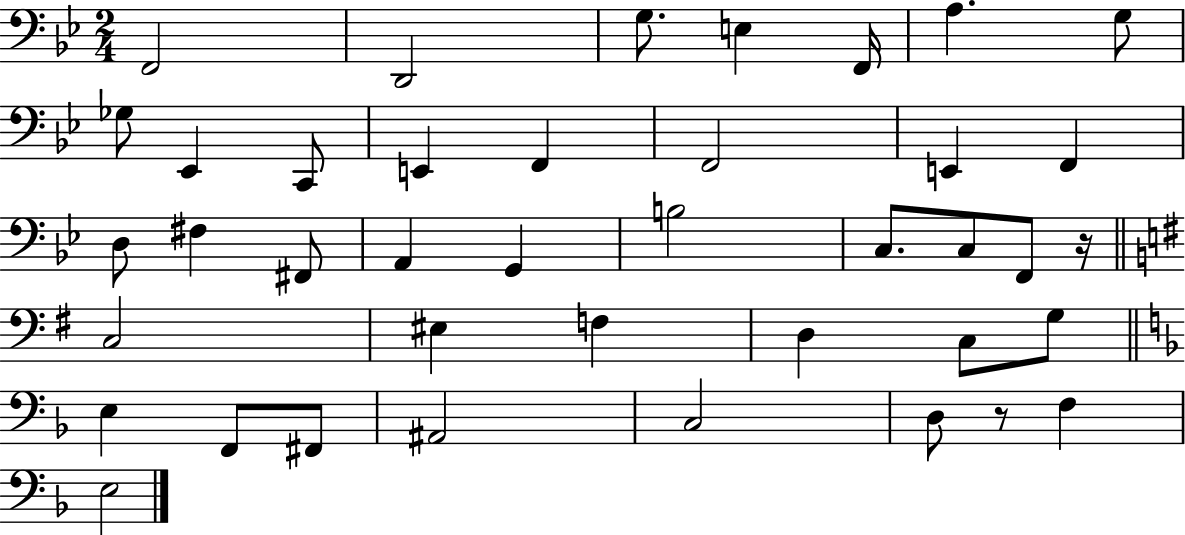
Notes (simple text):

F2/h D2/h G3/e. E3/q F2/s A3/q. G3/e Gb3/e Eb2/q C2/e E2/q F2/q F2/h E2/q F2/q D3/e F#3/q F#2/e A2/q G2/q B3/h C3/e. C3/e F2/e R/s C3/h E#3/q F3/q D3/q C3/e G3/e E3/q F2/e F#2/e A#2/h C3/h D3/e R/e F3/q E3/h